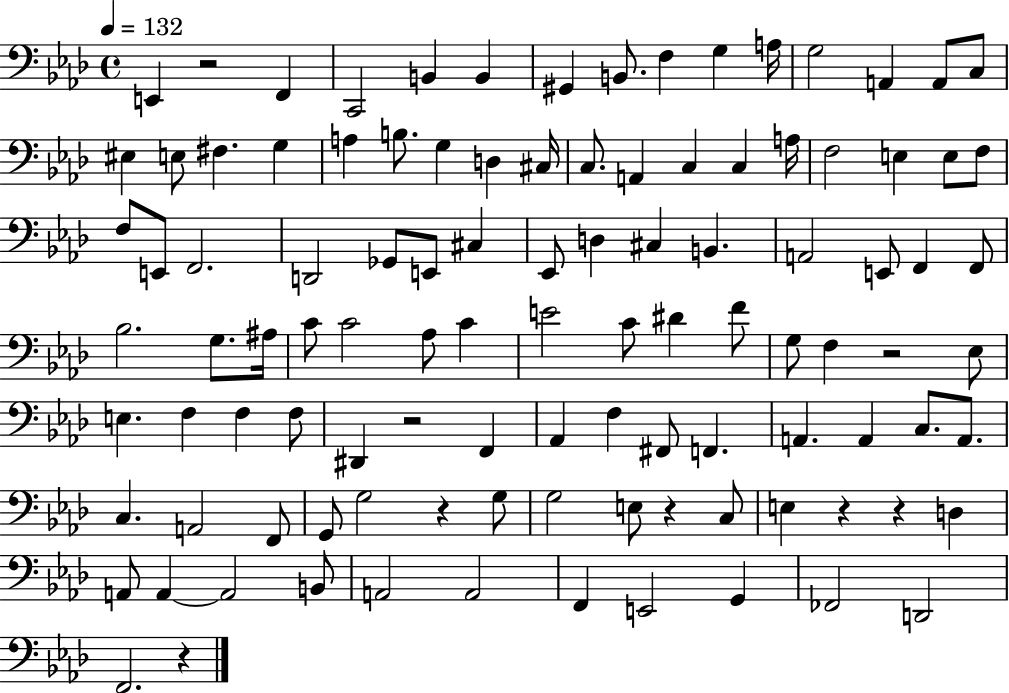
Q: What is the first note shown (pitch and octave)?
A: E2